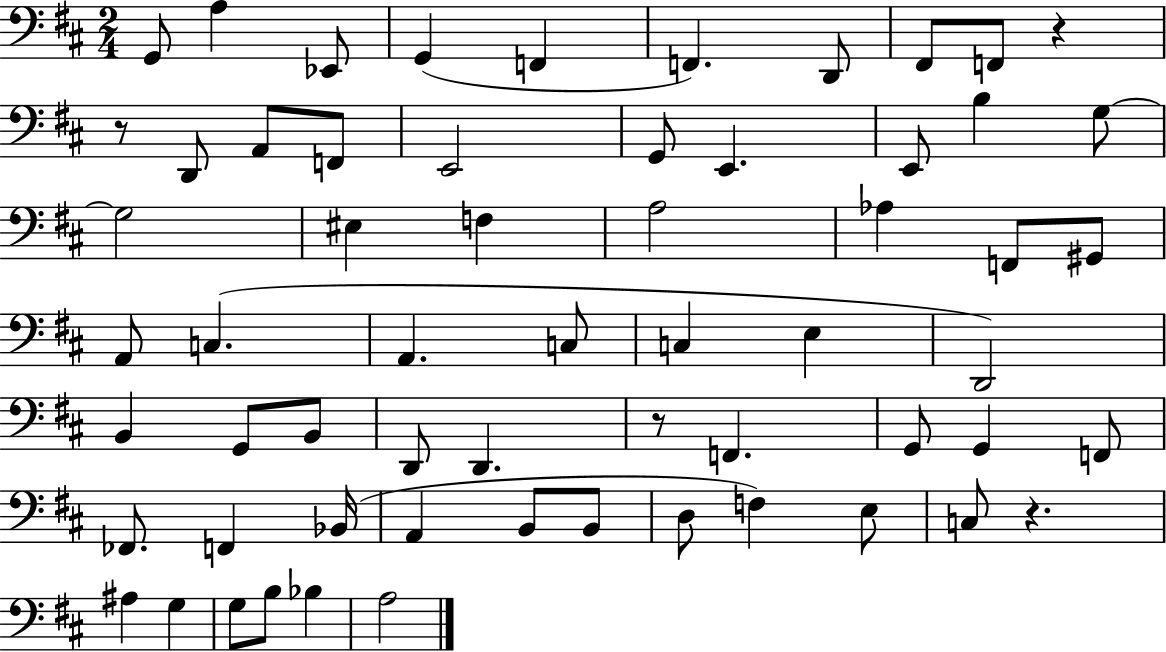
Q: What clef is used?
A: bass